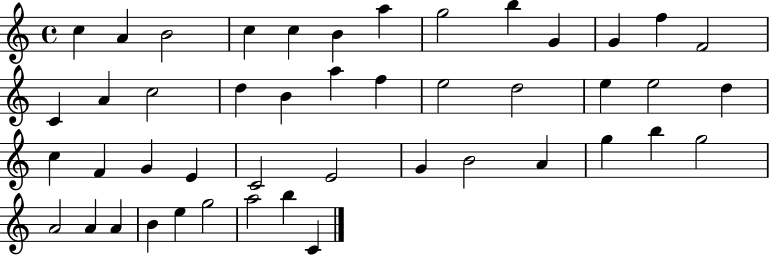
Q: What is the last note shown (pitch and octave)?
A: C4